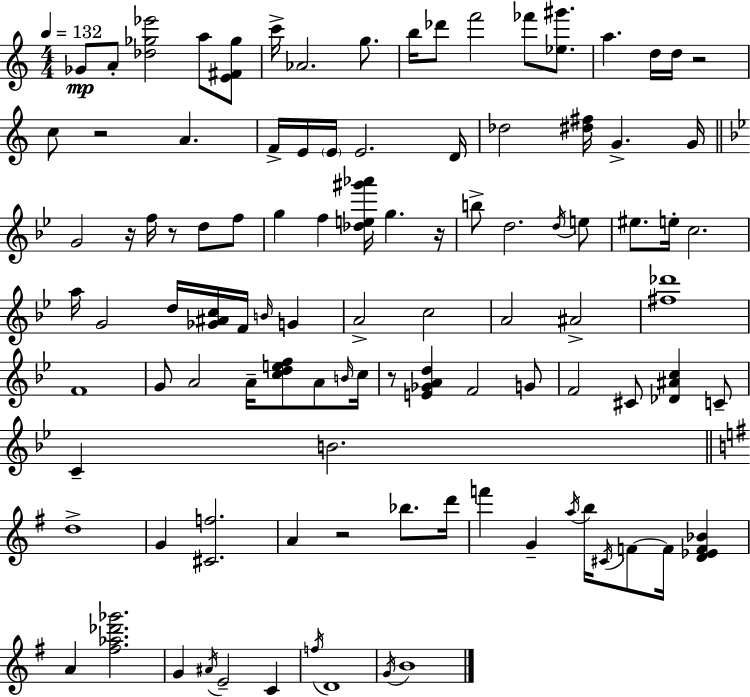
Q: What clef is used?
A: treble